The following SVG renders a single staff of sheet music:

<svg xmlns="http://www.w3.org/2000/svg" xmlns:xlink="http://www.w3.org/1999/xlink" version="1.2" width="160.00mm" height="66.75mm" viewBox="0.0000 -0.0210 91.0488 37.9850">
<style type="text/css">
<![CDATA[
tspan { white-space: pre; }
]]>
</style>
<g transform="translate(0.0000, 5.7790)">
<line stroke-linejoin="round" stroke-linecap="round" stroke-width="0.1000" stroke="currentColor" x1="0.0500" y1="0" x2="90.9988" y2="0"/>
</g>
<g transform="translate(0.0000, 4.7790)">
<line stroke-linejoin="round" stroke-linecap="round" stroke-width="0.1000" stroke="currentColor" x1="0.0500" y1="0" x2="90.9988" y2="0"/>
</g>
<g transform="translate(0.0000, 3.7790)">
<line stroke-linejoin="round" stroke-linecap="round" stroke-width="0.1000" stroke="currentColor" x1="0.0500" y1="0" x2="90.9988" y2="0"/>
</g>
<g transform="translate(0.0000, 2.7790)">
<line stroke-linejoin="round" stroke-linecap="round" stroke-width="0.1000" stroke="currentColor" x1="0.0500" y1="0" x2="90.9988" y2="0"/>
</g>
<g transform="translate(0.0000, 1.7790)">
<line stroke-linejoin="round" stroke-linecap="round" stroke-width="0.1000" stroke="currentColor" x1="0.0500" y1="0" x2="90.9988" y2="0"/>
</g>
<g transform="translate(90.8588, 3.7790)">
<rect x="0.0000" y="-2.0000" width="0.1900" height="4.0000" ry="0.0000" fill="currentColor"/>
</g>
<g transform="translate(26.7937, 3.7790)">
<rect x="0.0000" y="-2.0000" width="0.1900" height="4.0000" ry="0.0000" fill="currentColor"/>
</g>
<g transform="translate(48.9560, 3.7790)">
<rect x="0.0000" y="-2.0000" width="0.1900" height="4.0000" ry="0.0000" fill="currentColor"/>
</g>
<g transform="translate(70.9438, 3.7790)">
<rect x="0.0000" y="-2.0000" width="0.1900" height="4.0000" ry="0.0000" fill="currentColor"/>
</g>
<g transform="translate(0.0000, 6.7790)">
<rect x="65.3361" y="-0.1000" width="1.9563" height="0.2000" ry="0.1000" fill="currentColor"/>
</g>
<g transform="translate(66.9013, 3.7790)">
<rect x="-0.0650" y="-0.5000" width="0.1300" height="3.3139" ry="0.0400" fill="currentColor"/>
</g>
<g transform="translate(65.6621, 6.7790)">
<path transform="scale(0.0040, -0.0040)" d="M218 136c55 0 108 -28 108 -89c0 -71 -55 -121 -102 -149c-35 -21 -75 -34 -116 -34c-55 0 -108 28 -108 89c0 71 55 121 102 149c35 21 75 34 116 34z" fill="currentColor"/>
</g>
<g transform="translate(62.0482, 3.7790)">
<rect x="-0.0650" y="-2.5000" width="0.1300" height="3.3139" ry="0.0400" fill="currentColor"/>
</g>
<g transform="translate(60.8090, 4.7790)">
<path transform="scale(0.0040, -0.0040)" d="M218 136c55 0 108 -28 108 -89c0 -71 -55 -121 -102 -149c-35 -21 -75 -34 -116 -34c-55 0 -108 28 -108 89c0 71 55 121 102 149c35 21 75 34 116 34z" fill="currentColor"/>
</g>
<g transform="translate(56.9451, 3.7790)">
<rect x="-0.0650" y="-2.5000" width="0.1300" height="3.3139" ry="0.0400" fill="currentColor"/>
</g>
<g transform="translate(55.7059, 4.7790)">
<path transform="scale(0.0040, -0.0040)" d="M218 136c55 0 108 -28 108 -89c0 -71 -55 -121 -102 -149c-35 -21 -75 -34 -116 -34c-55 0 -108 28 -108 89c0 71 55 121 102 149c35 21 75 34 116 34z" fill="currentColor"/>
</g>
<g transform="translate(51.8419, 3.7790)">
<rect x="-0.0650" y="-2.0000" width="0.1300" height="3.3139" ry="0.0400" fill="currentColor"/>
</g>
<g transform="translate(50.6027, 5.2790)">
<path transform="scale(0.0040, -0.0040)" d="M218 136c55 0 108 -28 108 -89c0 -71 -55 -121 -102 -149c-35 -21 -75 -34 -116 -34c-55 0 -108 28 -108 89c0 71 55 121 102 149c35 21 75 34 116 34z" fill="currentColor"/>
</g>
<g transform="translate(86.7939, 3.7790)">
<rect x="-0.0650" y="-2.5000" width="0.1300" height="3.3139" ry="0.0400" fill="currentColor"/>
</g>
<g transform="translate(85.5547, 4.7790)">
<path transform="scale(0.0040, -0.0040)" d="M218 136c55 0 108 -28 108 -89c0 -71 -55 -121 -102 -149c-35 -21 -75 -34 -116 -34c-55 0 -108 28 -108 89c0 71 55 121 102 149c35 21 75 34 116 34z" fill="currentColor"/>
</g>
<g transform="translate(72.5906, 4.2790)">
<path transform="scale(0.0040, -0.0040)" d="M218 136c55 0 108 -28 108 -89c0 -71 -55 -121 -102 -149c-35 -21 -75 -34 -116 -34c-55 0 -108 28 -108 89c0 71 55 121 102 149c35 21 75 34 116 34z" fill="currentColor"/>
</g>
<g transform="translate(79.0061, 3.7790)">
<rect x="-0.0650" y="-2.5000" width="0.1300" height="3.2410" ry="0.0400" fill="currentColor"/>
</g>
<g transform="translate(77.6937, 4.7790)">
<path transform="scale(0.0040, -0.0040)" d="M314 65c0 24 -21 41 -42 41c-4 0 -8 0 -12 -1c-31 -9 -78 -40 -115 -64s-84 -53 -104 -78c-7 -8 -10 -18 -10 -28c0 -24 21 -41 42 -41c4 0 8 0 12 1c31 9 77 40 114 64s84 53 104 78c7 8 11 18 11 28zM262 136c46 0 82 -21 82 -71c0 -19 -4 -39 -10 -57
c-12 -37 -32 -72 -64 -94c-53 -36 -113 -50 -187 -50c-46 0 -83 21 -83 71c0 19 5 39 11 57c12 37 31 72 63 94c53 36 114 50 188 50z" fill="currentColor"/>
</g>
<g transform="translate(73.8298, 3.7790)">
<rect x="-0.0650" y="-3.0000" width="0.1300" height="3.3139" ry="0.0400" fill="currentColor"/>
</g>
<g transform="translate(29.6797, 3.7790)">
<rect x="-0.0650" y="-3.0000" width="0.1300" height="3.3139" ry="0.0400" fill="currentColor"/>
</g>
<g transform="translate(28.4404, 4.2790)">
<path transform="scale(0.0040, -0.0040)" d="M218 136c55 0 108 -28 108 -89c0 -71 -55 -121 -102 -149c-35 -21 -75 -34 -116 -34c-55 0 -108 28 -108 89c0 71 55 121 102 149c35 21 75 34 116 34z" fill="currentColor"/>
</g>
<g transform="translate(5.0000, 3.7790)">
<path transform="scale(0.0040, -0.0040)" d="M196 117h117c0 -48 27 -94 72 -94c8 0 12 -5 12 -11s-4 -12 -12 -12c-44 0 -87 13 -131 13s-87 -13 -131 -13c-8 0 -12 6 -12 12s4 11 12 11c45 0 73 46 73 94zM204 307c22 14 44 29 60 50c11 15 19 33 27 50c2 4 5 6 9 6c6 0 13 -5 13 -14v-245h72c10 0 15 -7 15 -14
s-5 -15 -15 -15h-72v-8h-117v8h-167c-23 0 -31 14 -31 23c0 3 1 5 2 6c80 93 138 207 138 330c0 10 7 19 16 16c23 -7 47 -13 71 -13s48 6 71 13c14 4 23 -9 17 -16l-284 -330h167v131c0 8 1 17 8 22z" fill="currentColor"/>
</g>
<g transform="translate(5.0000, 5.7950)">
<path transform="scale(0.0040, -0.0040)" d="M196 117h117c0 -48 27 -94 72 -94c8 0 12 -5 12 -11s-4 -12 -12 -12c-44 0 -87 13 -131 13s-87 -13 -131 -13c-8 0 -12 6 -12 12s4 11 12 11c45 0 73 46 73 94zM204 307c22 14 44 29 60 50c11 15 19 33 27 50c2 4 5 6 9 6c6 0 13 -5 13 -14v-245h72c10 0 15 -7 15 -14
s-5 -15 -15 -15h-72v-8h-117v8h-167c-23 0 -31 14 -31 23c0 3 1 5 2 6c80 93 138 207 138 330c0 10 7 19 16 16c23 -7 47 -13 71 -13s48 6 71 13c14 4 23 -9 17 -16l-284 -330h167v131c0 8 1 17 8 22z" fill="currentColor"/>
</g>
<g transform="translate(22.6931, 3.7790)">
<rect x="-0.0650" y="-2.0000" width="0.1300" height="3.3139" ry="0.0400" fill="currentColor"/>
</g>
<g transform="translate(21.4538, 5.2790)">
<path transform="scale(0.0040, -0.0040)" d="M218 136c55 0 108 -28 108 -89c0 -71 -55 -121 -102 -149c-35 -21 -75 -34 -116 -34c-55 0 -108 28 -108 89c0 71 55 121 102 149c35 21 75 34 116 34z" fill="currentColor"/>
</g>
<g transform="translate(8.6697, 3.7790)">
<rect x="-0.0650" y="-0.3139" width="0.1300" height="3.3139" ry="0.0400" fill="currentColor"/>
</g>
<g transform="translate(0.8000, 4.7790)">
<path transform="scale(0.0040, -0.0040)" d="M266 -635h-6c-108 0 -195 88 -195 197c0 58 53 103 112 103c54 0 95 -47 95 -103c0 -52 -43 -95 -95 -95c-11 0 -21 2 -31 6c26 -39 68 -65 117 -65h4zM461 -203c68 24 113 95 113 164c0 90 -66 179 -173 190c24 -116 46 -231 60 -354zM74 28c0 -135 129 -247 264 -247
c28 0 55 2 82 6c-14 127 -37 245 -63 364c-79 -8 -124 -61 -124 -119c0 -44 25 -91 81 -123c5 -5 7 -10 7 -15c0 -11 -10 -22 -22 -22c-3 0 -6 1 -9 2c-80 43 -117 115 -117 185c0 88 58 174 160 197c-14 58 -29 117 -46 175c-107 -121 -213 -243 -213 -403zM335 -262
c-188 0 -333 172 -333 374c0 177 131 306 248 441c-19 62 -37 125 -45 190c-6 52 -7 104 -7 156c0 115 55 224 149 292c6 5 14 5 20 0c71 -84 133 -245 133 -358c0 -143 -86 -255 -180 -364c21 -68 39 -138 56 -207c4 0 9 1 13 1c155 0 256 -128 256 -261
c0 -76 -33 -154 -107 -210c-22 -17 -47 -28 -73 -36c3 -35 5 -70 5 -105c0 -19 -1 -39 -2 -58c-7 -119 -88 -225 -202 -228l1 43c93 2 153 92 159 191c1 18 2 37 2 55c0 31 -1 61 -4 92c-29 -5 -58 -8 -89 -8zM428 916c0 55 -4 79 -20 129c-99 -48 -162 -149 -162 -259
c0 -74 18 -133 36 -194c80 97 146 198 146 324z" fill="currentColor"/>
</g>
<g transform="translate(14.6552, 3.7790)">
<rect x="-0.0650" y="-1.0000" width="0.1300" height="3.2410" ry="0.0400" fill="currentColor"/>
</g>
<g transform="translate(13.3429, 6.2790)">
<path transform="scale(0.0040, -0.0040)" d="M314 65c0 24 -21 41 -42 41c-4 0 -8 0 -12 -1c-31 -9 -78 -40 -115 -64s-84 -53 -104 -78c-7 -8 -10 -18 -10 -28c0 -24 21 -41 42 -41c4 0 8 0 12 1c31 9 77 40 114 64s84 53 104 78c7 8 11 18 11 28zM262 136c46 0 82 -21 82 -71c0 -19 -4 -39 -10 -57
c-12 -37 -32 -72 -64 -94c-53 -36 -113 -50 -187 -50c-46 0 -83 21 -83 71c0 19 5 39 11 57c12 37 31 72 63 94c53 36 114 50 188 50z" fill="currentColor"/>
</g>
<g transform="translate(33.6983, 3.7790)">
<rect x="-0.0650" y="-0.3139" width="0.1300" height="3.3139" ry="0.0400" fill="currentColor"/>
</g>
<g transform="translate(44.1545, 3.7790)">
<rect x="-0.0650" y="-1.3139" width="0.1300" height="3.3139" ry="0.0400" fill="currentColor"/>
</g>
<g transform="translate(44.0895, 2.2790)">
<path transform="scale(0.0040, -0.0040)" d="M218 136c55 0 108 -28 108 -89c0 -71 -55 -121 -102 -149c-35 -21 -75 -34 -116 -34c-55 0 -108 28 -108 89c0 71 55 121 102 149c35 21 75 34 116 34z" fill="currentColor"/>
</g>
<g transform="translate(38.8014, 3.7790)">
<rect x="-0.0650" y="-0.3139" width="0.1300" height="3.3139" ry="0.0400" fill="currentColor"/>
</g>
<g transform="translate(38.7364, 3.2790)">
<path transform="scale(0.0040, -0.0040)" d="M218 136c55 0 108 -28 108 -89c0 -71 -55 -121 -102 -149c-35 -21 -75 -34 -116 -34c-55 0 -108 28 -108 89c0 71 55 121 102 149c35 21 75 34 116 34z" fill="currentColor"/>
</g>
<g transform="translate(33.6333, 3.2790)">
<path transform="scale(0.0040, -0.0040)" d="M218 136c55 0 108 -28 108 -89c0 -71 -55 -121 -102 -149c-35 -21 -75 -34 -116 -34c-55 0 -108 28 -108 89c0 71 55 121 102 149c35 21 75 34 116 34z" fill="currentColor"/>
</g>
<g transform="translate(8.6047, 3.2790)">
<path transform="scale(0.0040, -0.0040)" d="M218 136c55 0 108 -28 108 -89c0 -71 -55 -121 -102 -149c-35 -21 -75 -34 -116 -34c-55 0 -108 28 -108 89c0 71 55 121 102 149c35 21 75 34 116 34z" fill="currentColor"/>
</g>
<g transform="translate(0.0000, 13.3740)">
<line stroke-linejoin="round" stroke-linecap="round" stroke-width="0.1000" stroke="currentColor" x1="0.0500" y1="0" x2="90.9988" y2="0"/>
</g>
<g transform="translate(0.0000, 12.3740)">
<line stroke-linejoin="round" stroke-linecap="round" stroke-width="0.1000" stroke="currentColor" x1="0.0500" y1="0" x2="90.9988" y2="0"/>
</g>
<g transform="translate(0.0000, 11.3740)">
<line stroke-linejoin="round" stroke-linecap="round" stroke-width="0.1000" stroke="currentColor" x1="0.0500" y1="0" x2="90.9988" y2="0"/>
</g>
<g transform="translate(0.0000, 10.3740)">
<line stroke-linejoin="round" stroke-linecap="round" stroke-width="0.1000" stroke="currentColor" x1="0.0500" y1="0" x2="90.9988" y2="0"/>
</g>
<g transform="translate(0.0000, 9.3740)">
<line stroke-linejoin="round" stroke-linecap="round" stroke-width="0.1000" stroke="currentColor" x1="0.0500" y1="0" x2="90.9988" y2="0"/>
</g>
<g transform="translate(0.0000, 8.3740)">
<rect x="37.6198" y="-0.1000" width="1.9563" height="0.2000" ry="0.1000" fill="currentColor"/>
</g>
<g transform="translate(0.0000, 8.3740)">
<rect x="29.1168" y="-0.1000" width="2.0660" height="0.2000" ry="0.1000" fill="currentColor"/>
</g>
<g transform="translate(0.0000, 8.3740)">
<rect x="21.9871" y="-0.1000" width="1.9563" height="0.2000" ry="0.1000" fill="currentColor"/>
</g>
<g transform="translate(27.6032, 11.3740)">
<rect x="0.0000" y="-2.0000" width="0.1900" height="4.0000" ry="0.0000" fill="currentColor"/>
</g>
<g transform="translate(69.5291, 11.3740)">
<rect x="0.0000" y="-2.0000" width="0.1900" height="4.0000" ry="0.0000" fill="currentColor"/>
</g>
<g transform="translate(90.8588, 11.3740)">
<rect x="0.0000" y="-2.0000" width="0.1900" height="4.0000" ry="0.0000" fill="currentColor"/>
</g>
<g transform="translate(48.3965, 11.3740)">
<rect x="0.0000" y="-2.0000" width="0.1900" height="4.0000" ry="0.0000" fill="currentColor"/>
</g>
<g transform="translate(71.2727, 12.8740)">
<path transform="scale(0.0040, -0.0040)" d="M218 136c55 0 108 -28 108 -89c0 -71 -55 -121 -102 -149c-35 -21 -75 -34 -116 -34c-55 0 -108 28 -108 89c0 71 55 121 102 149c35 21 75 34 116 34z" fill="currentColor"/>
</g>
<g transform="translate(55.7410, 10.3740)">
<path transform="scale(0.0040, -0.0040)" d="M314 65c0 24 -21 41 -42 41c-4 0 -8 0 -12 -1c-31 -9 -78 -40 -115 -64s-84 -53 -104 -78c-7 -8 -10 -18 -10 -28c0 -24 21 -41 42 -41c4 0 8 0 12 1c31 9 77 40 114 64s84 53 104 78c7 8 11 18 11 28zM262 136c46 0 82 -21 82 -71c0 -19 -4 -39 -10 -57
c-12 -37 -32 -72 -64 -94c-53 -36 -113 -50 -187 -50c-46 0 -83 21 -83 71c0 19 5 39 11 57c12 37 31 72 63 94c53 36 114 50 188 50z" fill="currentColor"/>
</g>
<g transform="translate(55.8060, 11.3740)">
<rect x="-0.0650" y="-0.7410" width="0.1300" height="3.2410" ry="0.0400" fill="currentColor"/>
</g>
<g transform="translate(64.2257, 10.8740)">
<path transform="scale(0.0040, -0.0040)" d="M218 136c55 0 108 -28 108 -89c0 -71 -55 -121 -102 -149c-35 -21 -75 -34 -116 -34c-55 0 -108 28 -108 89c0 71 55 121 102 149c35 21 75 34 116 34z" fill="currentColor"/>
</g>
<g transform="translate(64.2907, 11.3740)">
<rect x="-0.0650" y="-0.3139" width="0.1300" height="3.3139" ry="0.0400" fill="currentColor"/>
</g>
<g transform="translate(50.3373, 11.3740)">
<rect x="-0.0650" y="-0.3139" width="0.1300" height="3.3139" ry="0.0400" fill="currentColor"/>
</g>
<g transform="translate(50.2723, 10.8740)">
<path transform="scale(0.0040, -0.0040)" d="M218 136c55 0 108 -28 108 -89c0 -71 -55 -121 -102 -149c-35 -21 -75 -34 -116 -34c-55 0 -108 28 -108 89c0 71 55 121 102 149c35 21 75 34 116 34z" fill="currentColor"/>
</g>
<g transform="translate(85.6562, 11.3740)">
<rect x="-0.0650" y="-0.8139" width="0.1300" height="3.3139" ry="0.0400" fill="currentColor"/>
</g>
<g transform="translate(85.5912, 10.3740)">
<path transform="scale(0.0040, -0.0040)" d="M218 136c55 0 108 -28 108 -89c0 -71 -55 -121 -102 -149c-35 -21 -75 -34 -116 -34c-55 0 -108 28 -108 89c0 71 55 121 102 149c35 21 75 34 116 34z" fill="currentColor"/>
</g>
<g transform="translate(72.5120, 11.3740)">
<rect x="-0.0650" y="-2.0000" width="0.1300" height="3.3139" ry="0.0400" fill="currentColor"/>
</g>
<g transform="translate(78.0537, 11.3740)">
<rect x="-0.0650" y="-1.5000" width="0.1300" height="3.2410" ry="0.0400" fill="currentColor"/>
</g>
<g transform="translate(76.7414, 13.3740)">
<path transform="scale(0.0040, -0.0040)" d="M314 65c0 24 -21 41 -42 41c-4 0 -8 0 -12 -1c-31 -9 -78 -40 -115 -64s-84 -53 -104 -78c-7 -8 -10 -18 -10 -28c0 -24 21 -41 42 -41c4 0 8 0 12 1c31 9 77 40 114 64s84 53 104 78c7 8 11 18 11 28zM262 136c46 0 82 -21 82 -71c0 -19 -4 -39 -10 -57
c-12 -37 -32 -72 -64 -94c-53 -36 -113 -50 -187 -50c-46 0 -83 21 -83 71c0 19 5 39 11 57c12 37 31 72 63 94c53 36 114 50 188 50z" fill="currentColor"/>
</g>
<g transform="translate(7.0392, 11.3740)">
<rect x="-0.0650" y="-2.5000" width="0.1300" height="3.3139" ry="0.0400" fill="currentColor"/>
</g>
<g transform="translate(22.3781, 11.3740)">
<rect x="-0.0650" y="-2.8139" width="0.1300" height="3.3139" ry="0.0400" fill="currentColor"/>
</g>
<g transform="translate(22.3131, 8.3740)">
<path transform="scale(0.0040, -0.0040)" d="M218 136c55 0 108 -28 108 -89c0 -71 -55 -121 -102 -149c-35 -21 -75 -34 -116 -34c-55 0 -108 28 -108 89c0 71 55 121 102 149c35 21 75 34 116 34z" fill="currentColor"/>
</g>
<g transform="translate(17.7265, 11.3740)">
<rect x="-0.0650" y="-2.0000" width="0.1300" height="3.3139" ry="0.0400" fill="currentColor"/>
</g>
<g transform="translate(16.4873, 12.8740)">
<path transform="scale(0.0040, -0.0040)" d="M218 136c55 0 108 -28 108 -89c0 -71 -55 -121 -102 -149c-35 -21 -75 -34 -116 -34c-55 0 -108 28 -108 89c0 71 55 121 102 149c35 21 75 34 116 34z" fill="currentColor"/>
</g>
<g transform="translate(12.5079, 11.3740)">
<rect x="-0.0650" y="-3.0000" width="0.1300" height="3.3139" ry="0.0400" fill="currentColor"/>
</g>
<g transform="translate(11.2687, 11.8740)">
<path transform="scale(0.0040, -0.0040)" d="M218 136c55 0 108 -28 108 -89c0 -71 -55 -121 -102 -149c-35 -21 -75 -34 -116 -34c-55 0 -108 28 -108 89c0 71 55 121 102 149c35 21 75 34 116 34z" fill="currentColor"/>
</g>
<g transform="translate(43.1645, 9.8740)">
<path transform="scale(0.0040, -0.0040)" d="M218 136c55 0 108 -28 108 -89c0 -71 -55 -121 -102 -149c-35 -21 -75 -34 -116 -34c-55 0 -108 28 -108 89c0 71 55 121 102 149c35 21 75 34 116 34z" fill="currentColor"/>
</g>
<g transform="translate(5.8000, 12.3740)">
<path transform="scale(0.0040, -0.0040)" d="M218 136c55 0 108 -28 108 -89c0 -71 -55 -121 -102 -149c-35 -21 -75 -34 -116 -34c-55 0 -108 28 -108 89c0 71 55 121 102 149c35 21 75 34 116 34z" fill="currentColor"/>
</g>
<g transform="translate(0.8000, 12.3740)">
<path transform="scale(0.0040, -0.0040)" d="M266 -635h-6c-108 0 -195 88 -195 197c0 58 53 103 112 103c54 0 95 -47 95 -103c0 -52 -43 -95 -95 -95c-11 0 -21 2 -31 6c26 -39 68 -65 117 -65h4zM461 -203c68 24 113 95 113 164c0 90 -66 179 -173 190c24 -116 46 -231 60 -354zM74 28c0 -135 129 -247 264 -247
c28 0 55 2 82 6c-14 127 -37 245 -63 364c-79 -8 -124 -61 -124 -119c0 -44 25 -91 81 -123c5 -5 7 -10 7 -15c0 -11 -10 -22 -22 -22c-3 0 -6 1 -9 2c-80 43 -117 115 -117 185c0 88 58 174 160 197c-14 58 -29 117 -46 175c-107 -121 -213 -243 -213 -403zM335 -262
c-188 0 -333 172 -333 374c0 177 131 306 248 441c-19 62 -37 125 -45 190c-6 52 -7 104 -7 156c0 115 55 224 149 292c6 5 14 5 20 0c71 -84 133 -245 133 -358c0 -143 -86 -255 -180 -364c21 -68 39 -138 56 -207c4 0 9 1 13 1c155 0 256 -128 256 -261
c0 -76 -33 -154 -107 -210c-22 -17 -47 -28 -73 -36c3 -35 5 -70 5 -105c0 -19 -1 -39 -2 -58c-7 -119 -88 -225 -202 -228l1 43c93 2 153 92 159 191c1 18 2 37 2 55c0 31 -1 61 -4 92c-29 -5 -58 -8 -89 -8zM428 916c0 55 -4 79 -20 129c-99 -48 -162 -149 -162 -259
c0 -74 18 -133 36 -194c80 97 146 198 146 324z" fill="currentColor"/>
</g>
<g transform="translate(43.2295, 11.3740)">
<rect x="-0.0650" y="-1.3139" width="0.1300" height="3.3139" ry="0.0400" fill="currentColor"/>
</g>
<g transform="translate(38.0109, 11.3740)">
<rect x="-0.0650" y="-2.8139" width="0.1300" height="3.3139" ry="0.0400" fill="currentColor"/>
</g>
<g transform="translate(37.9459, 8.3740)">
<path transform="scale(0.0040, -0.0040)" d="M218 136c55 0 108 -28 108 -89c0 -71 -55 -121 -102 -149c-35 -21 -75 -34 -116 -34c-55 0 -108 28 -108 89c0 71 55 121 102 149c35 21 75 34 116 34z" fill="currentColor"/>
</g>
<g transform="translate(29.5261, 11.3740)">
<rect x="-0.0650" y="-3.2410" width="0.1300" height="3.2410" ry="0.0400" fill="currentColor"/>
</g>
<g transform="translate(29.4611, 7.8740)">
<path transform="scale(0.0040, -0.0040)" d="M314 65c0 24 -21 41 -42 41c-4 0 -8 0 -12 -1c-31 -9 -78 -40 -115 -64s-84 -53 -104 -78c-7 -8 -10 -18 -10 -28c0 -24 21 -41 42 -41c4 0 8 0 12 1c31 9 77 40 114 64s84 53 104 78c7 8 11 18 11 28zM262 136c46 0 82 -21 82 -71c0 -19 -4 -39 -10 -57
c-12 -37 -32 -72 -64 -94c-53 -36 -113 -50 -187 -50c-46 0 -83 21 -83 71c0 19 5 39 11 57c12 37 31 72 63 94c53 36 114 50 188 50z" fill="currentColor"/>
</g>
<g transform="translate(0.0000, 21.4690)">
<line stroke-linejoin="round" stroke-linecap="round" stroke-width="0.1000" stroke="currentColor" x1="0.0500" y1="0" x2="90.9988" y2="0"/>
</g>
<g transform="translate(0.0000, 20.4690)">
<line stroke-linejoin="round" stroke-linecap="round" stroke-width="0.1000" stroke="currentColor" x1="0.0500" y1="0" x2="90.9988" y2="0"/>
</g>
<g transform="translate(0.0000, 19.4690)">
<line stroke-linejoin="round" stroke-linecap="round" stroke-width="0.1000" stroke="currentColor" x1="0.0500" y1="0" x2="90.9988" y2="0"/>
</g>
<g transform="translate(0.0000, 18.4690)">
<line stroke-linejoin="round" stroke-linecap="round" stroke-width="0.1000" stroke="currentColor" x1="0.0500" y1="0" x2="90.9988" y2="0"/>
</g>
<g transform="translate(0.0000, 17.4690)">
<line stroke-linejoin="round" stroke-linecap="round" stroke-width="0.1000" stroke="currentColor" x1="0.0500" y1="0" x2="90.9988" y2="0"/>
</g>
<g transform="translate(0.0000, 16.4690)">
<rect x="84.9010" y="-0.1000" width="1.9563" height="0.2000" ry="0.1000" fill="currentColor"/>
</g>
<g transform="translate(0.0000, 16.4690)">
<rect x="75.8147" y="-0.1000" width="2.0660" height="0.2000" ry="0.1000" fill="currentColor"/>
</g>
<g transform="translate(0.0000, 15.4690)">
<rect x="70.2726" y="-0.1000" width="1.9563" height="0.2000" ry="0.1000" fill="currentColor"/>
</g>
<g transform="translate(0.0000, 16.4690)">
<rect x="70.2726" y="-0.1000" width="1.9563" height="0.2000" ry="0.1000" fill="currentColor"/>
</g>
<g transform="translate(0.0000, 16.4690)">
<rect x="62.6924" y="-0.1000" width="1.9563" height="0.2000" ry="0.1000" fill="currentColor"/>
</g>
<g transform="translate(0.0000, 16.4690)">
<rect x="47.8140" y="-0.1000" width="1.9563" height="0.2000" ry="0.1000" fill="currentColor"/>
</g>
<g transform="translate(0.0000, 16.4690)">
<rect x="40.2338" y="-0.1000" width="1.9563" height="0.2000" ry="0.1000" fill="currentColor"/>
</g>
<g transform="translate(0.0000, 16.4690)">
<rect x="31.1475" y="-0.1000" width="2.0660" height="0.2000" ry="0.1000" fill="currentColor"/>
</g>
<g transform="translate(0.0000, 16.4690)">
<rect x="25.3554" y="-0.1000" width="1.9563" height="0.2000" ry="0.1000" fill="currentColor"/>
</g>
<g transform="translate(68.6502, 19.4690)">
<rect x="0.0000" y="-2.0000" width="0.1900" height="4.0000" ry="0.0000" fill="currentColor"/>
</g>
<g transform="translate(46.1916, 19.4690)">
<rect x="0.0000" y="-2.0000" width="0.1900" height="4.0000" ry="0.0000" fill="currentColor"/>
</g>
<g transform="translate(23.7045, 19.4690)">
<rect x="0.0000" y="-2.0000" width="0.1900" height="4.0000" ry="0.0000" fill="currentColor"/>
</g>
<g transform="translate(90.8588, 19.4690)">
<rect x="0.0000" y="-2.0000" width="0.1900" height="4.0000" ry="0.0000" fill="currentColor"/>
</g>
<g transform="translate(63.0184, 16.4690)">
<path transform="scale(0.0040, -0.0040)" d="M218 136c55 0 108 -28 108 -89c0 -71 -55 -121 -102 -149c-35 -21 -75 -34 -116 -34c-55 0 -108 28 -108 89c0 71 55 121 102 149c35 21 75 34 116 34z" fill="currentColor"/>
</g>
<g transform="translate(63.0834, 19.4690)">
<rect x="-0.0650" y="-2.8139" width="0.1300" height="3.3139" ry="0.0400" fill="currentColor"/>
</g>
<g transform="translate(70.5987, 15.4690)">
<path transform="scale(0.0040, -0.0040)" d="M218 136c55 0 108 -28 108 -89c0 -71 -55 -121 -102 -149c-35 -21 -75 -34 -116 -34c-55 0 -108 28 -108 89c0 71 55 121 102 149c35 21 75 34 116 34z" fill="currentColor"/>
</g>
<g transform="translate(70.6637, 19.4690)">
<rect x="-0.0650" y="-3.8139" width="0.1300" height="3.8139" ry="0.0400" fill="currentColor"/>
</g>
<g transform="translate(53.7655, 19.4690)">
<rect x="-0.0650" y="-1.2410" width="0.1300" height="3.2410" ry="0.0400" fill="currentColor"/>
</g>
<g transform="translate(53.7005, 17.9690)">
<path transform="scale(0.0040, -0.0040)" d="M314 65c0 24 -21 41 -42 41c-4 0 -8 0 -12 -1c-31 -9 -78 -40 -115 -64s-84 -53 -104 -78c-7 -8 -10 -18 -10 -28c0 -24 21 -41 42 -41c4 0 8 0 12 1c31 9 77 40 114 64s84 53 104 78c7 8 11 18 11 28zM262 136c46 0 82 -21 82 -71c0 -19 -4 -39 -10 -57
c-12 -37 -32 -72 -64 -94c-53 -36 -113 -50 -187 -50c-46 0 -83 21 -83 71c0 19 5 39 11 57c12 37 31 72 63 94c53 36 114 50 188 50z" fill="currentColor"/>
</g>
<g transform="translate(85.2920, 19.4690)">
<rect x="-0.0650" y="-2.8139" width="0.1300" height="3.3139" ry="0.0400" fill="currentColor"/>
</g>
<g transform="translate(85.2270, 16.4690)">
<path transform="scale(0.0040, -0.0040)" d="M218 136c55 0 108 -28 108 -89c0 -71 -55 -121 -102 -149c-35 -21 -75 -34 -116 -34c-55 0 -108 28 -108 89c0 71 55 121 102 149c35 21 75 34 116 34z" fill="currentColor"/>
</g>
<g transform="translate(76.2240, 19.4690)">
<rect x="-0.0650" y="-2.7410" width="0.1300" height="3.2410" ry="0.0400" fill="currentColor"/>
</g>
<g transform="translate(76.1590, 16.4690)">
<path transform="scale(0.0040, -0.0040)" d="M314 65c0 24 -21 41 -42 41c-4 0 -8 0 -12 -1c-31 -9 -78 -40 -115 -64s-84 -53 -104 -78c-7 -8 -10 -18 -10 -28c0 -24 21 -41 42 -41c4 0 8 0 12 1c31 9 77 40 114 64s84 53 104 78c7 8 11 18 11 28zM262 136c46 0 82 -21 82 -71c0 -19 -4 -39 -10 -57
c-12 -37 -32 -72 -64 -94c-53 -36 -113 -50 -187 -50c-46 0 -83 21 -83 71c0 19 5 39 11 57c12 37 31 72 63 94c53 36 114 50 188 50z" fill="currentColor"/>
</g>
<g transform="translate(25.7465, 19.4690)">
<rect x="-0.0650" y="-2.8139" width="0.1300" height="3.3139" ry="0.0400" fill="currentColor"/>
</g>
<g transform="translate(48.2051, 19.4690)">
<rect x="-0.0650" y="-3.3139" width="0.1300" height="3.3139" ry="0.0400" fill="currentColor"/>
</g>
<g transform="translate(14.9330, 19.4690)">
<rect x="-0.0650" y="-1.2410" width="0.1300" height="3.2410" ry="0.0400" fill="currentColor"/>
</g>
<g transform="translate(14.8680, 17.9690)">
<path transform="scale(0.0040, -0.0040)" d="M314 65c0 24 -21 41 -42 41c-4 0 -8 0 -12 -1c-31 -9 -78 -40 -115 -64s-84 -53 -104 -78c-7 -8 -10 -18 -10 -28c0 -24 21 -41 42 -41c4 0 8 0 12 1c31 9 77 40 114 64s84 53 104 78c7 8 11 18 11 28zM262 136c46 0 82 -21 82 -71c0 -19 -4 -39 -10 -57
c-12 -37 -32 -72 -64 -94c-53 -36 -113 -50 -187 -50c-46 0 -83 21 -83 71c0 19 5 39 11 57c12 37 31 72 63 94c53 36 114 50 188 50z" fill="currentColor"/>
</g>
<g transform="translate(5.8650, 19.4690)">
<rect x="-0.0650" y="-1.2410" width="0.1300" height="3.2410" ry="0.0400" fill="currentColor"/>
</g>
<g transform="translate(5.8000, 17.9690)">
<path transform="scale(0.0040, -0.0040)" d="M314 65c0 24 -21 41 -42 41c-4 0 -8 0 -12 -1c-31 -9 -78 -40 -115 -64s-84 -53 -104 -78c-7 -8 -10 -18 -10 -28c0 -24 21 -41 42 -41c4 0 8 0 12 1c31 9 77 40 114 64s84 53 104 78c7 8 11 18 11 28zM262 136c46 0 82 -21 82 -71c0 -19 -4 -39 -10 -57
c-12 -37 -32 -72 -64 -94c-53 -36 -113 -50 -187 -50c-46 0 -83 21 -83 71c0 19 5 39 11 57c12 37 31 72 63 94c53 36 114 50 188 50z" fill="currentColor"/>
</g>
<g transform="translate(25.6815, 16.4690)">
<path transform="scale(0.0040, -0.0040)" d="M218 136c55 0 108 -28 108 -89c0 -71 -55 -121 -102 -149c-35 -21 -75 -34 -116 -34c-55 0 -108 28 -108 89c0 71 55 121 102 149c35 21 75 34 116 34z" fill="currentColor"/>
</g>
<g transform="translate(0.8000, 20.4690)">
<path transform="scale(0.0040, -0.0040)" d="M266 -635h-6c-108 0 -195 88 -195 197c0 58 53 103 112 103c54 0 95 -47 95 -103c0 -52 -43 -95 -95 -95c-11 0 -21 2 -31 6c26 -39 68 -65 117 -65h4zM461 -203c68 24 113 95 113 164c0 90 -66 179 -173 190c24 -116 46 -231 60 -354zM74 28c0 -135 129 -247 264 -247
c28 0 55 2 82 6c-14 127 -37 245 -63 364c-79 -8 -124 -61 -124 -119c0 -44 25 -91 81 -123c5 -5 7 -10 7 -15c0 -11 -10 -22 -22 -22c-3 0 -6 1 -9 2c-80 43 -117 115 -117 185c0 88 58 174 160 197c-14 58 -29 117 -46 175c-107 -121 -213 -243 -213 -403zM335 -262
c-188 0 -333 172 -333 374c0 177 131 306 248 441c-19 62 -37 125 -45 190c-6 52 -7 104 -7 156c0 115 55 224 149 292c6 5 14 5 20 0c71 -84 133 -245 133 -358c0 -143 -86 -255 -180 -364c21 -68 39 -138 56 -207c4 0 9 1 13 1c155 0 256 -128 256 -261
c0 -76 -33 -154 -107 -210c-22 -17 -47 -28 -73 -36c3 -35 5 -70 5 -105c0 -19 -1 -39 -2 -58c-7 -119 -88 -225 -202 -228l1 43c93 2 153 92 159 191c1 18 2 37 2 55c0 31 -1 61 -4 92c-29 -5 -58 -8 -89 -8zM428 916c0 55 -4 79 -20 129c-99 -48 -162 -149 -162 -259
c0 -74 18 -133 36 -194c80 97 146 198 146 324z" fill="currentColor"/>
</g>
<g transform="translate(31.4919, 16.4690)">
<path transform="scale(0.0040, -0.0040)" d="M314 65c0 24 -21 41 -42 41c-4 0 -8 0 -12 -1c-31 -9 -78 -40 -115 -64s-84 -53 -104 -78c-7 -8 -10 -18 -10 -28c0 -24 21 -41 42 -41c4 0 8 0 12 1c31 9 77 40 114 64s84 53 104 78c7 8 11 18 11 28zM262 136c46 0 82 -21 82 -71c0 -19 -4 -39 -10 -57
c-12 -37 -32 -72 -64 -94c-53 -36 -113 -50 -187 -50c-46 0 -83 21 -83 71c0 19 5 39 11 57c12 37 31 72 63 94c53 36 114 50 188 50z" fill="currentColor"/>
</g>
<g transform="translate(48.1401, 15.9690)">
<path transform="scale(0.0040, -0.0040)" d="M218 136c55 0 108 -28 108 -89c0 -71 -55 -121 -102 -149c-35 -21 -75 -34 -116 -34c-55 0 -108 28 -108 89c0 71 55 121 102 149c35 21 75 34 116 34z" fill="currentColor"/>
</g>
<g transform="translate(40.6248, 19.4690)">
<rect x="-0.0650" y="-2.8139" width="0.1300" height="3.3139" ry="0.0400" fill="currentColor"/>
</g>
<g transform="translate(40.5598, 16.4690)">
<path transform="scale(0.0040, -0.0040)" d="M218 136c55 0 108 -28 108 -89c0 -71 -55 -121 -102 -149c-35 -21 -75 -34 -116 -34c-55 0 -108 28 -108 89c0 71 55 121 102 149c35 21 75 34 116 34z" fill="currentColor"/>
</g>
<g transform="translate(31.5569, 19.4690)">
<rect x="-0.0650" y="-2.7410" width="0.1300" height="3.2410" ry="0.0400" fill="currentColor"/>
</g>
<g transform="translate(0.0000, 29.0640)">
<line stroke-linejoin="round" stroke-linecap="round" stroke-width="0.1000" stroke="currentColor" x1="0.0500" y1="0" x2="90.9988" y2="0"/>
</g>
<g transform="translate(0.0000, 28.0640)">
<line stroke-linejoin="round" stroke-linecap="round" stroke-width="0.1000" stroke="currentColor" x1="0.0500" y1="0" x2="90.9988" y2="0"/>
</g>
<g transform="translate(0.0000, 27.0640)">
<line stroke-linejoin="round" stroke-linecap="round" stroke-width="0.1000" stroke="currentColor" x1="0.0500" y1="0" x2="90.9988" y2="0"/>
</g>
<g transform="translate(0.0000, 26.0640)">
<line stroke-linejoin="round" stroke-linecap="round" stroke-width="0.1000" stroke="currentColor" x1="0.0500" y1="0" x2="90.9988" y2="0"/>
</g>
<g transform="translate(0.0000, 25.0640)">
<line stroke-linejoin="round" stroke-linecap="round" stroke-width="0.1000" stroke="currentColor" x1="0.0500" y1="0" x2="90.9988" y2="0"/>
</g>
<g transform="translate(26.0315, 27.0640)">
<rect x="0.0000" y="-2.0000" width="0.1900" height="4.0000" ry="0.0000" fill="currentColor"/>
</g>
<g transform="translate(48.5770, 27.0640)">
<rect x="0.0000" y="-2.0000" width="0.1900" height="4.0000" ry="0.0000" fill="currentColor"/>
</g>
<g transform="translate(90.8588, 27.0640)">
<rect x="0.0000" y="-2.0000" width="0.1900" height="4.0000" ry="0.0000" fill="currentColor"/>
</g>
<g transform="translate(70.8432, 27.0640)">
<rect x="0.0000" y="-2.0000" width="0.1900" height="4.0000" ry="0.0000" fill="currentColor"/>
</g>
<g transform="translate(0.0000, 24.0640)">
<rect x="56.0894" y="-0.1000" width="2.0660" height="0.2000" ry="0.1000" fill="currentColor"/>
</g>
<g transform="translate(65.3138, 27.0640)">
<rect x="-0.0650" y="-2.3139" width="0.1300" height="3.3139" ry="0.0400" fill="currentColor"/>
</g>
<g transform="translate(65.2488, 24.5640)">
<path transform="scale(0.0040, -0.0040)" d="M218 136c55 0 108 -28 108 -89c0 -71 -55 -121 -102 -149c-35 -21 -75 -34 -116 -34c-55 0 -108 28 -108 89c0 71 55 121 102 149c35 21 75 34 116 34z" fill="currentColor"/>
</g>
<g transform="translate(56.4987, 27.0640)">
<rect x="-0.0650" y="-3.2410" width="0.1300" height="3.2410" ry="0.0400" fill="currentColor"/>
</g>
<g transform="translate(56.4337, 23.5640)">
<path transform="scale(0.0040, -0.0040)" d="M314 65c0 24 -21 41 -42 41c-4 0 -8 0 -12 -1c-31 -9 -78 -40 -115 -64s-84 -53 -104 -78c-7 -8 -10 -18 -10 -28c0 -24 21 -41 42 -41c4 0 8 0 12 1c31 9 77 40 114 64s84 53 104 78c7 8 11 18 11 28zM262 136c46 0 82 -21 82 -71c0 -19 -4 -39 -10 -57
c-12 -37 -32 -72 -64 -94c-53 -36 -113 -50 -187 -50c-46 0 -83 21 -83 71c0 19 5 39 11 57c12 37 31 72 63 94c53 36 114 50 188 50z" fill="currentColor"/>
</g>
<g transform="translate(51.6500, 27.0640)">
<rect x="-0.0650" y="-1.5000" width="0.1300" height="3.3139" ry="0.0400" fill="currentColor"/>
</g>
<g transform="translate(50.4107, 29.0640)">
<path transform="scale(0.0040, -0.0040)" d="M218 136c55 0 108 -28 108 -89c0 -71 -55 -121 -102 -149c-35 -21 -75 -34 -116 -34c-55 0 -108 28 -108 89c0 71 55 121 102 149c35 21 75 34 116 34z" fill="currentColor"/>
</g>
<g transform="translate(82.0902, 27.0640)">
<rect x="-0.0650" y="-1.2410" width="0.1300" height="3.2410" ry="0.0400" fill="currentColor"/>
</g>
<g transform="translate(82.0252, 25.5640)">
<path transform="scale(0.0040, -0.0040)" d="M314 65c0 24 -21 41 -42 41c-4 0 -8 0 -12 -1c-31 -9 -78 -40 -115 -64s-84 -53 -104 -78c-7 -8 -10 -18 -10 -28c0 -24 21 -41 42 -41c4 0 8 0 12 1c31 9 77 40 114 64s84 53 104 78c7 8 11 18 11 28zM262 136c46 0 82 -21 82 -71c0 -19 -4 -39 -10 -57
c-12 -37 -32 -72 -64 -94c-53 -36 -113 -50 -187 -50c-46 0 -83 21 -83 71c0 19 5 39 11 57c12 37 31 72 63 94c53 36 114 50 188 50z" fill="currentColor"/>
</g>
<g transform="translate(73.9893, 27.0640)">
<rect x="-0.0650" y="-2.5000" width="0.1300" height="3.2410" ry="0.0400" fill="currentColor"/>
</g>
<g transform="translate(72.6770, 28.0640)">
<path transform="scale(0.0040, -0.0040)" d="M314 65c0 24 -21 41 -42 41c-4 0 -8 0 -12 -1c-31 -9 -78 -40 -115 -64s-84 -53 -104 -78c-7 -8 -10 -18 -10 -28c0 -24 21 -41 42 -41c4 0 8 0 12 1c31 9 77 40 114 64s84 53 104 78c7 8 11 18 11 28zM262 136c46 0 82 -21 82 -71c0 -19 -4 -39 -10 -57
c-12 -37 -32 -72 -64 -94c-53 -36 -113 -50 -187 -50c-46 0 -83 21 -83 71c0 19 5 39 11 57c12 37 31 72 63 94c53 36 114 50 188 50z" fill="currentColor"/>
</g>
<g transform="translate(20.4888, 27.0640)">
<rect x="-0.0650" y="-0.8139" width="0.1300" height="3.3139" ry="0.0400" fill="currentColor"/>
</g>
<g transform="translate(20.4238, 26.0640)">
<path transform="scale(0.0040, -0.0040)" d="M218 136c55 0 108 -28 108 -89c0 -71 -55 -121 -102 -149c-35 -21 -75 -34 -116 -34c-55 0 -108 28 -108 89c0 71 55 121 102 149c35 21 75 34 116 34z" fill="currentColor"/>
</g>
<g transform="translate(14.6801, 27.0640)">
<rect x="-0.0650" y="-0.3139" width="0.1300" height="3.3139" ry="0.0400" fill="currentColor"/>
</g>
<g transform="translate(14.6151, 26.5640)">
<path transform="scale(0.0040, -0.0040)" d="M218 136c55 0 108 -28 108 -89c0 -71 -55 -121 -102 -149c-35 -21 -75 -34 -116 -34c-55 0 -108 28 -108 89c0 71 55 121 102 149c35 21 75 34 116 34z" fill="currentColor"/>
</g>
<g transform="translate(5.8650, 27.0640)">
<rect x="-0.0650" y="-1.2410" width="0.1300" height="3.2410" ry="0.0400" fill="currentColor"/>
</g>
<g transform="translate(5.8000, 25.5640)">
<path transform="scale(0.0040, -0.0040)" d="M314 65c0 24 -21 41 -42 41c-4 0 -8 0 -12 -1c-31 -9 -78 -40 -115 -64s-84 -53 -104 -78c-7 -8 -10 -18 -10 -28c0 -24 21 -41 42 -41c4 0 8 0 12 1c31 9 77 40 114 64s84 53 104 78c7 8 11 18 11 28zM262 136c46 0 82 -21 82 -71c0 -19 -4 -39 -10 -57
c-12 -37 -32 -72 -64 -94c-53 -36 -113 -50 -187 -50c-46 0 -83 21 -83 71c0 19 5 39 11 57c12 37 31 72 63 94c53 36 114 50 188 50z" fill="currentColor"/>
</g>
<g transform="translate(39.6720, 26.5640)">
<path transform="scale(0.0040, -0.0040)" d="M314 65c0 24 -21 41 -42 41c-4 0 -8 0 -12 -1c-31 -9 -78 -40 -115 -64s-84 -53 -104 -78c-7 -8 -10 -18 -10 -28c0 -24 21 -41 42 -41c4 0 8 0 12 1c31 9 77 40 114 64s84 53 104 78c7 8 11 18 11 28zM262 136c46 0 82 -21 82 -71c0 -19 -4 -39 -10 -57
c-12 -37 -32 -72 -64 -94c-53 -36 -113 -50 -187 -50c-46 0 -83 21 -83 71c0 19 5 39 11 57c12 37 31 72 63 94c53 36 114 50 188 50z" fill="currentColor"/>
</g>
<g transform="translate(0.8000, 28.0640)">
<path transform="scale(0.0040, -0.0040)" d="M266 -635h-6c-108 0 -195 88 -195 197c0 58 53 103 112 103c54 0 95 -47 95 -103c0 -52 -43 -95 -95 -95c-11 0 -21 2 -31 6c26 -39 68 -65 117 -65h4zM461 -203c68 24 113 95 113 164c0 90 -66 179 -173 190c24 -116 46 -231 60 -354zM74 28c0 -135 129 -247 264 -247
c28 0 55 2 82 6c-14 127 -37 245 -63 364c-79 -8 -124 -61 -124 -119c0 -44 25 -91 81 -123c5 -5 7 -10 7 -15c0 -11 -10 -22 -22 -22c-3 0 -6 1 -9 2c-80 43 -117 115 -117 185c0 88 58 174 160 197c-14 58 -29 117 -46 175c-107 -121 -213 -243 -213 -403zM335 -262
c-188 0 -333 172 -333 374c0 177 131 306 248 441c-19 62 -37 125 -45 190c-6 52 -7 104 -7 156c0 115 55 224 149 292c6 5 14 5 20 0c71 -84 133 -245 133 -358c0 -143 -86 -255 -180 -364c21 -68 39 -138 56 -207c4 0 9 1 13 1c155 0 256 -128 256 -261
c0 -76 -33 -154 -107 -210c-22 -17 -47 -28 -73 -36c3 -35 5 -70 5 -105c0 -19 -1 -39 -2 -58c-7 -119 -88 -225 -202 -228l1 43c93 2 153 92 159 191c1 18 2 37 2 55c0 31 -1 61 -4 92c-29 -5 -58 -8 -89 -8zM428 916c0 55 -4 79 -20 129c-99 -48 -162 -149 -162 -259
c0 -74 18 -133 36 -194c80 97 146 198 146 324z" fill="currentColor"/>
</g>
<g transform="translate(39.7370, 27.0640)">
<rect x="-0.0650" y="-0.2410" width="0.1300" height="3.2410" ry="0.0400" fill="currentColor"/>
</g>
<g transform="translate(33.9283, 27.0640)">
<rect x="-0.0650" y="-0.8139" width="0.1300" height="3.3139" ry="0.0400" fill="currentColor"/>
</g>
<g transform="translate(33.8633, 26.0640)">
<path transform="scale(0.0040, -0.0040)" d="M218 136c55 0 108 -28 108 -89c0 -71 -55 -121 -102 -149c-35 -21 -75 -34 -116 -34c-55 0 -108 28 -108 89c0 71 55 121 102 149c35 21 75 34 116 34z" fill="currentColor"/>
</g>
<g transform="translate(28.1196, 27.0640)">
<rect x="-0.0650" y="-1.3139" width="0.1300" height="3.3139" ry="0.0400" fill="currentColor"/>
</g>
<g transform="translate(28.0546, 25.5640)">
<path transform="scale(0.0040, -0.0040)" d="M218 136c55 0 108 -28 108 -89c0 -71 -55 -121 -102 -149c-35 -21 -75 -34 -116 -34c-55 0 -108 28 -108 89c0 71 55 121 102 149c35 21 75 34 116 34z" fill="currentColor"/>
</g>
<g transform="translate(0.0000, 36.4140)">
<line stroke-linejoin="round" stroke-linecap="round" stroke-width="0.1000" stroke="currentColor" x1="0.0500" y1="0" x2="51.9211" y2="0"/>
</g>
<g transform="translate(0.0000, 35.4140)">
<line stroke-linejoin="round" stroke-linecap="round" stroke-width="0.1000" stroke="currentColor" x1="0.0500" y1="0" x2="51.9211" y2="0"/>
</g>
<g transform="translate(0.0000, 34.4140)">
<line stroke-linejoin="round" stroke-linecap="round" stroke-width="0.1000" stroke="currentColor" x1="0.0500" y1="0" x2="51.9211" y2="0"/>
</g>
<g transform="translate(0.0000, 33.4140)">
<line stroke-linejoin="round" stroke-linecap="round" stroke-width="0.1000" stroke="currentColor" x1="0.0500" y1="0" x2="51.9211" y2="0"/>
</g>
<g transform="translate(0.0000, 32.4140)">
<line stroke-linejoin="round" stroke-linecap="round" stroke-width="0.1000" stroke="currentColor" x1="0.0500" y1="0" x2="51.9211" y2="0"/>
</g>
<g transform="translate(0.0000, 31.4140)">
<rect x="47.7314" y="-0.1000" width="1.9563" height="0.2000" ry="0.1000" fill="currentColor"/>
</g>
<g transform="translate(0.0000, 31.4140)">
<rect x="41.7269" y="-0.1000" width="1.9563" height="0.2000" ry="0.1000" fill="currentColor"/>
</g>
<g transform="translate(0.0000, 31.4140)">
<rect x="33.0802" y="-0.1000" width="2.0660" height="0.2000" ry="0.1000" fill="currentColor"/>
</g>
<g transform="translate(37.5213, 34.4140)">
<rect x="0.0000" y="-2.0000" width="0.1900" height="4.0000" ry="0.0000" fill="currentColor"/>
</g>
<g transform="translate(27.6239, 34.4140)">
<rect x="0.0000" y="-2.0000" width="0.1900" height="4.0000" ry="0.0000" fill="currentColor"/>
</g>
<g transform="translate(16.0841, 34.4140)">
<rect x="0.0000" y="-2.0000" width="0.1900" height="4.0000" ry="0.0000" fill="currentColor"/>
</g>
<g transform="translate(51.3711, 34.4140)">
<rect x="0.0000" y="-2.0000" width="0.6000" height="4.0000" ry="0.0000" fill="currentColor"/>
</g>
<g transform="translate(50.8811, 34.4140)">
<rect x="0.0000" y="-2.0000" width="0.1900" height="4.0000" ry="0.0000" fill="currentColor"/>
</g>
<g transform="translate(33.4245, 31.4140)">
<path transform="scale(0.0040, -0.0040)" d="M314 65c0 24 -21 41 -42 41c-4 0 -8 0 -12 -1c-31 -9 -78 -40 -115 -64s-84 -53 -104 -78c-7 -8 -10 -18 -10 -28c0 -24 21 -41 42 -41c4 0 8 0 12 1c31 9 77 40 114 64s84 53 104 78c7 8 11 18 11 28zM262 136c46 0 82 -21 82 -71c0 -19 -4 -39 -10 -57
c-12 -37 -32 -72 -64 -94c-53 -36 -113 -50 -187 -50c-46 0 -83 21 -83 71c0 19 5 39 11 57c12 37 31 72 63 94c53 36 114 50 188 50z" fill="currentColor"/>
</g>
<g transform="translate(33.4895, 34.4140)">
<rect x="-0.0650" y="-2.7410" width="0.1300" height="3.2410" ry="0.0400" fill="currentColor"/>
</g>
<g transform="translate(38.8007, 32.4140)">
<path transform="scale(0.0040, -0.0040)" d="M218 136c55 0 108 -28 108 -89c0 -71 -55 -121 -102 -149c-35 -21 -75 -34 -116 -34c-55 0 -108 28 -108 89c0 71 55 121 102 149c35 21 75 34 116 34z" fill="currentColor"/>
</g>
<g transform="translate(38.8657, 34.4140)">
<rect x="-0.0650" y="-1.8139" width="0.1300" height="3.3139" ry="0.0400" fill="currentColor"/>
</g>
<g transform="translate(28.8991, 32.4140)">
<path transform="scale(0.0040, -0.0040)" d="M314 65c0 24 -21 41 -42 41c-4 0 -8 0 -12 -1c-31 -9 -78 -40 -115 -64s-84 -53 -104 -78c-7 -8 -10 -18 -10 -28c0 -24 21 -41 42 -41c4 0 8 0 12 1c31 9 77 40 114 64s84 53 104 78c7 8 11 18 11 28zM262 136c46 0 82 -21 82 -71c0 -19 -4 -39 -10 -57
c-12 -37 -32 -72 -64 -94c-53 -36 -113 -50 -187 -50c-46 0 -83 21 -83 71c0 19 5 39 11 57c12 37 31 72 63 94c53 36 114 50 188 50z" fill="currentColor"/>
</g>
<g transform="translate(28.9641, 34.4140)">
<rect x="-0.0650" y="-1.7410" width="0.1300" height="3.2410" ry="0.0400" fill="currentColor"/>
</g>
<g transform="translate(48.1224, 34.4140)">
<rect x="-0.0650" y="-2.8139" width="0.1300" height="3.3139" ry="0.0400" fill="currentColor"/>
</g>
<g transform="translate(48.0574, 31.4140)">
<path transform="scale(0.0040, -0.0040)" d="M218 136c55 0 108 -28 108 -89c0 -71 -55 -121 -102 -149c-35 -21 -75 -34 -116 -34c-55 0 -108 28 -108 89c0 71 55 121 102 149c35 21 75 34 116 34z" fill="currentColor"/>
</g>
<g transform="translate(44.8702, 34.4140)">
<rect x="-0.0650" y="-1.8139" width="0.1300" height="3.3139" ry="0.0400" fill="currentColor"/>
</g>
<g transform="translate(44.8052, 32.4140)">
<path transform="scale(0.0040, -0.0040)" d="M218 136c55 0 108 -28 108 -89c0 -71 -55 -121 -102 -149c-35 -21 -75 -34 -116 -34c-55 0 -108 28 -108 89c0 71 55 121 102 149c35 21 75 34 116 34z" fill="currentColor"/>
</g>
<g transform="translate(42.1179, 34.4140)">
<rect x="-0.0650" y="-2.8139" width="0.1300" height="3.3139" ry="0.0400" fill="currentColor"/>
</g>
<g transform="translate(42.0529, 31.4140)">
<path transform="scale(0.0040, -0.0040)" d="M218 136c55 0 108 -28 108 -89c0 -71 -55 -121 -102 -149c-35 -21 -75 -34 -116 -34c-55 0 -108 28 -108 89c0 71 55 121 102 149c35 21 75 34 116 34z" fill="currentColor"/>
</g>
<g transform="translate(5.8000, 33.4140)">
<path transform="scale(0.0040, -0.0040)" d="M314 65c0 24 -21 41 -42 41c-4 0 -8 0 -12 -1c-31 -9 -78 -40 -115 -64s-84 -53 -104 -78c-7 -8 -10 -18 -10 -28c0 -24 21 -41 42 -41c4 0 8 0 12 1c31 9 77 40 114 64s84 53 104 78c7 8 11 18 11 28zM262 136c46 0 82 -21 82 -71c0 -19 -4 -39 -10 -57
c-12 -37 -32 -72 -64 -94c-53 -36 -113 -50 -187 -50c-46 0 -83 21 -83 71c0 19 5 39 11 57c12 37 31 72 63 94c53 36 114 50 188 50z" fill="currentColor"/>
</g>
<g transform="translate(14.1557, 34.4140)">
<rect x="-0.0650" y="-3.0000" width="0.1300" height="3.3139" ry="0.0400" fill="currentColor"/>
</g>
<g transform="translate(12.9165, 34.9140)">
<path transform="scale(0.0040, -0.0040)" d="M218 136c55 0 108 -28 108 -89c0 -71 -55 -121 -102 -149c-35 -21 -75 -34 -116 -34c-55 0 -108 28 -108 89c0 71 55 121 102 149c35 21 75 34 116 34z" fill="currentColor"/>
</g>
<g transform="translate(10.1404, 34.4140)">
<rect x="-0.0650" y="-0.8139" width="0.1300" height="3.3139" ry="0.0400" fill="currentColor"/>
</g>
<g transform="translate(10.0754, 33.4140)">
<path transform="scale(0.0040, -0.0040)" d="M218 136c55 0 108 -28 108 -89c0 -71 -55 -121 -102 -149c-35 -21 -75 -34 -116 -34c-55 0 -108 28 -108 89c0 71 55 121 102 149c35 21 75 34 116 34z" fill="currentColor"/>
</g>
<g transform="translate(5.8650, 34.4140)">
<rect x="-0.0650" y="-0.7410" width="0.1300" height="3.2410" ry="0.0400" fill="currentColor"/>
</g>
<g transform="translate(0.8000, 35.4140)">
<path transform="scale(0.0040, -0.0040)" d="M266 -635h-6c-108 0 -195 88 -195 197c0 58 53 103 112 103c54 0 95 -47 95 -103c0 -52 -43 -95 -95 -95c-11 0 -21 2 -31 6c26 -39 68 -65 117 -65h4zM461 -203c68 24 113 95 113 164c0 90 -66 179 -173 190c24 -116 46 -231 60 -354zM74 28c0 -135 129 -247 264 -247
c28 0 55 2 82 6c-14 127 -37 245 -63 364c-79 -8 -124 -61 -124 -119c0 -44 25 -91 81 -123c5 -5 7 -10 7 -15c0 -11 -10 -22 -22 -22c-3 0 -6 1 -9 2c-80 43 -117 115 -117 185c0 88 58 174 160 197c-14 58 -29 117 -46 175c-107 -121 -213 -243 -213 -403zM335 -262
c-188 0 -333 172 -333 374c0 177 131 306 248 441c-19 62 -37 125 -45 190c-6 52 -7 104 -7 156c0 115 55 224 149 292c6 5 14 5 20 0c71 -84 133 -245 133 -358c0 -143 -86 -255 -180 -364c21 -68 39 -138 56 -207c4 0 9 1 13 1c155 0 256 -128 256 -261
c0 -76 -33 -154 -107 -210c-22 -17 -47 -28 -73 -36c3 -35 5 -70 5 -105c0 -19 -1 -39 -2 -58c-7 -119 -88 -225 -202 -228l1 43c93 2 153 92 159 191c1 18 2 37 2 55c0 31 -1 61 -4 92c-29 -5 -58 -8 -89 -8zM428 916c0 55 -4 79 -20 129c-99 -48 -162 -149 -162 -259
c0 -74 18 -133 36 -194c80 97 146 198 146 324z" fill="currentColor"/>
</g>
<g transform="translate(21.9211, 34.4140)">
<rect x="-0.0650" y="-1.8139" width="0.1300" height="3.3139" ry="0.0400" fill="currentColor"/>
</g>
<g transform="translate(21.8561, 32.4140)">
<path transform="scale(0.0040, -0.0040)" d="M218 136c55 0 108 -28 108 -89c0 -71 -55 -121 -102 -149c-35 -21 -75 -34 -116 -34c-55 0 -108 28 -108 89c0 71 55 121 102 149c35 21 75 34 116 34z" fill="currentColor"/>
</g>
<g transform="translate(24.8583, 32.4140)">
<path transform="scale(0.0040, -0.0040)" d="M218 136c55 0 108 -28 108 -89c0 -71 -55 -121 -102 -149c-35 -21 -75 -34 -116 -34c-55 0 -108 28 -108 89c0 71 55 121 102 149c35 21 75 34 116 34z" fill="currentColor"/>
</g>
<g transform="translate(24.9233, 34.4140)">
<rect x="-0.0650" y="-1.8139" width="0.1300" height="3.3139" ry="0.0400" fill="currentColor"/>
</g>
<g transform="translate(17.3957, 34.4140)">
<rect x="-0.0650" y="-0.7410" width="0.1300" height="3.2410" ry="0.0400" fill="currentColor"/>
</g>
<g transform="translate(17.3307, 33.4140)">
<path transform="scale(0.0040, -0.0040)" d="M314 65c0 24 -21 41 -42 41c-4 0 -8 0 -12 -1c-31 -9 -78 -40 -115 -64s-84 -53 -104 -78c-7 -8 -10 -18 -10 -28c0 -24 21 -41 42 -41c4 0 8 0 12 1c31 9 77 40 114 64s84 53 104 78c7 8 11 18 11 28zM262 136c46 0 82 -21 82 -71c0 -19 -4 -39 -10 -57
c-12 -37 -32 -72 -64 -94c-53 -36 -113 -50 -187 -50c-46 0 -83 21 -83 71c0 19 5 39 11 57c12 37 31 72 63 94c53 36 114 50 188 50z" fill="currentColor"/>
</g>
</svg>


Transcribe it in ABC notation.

X:1
T:
M:4/4
L:1/8
K:C
c2 D4 F2 | A2 c2 c2 e2 | F2 G2 G2 C2 | A2 G4 G2 |
G2 A2 F2 a2 | b4 a2 e2 | c2 d4 c2 | F2 E4 d2 |
e4 e4 | a2 a4 a2 | b2 e4 a2 | c'2 a4 a2 |
e4 c2 d2 | e2 d2 c4 | E2 b4 g2 | G4 e4 |
d4 d2 A2 | d4 f2 f2 | f4 a4 | f2 a2 f2 a2 |]